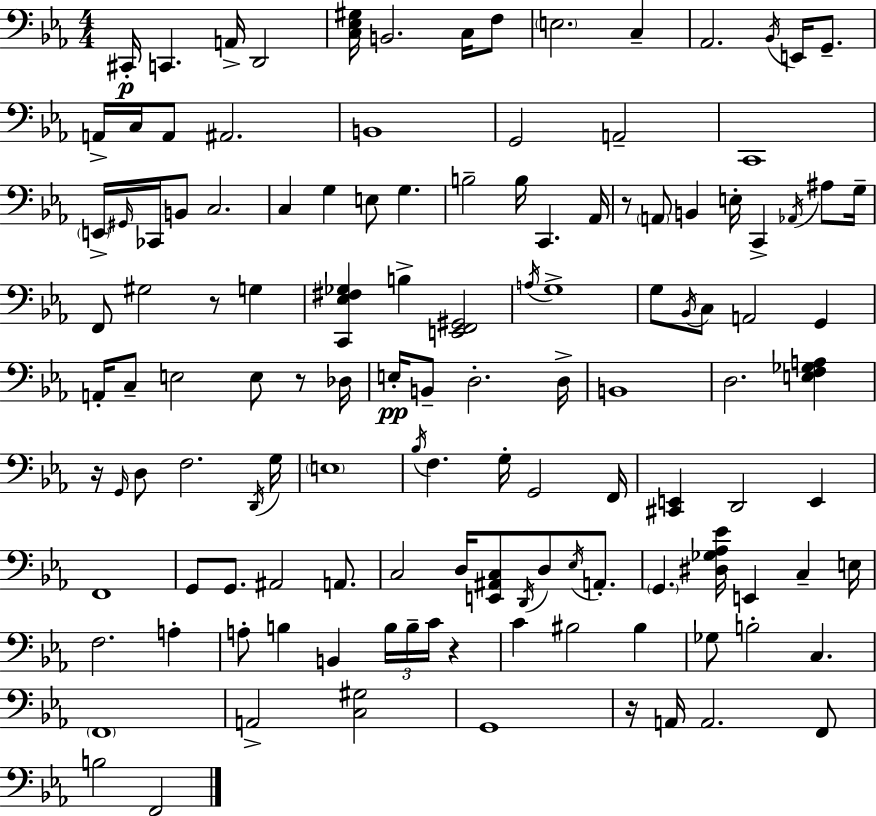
{
  \clef bass
  \numericTimeSignature
  \time 4/4
  \key c \minor
  cis,16-.\p c,4. a,16-> d,2 | <c ees gis>16 b,2. c16 f8 | \parenthesize e2. c4-- | aes,2. \acciaccatura { bes,16 } e,16 g,8.-- | \break a,16-> c16 a,8 ais,2. | b,1 | g,2 a,2-- | c,1 | \break \parenthesize e,16-> \grace { gis,16 } ces,16 b,8 c2. | c4 g4 e8 g4. | b2-- b16 c,4. aes,16 | r8 \parenthesize a,8 b,4 e16-. c,4-> \acciaccatura { aes,16 } ais8 g16-- | \break f,8 gis2 r8 g4 | <c, ees fis ges>4 b4-> <e, f, gis,>2 | \acciaccatura { a16 } g1-> | g8 \acciaccatura { bes,16 } c8 a,2 g,4 | \break a,16-. c8-- e2 e8 r8 des16 | e16-.\pp b,8-- d2.-. d16-> | b,1 | d2. <e f ges a>4 | \break r16 \grace { g,16 } d8 f2. \acciaccatura { d,16 } g16 | \parenthesize e1 | \acciaccatura { bes16 } f4. g16-. g,2 f,16 | <cis, e,>4 d,2 e,4 | \break f,1 | g,8 g,8. ais,2 a,8. | c2 d16 <e, ais, c>8 \acciaccatura { d,16 } d8 \acciaccatura { ees16 } a,8.-. | \parenthesize g,4. <dis ges aes ees'>16 e,4 c4-- e16 | \break f2. a4-. | a8-. b4 b,4 \tuplet 3/2 { b16 b16-- c'16 } r4 | c'4 bis2 bis4 | ges8 b2-. c4. | \break \parenthesize f,1 | a,2-> <c gis>2 | g,1 | r16 a,16 a,2. f,8 | \break b2 f,2 | \bar "|."
}